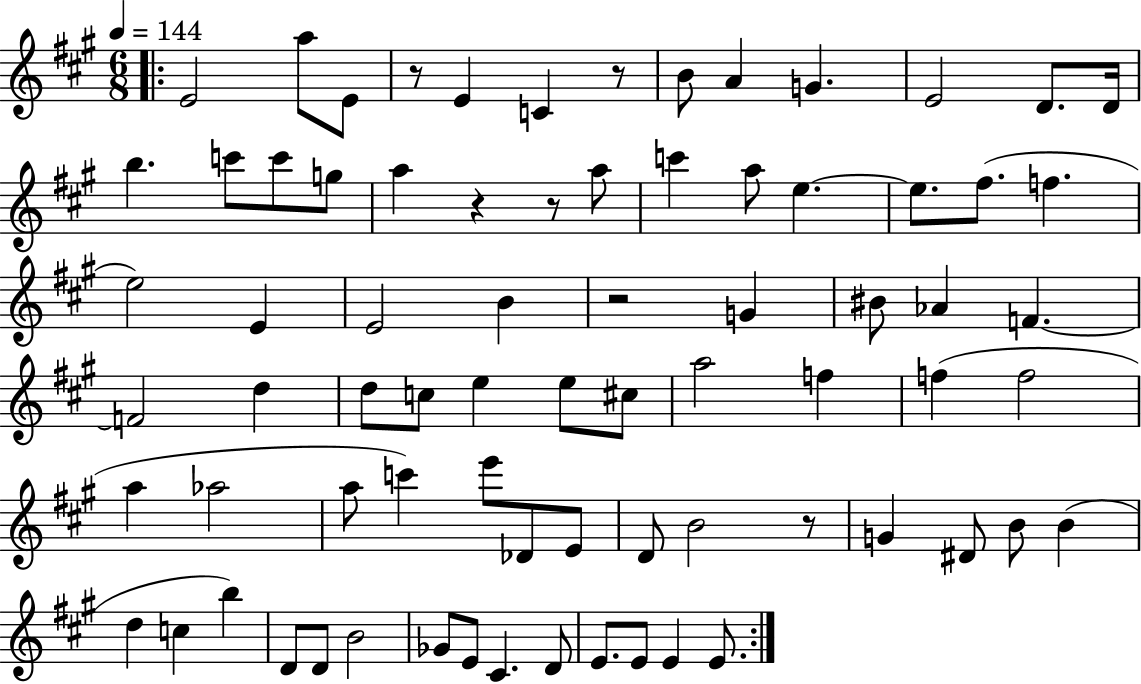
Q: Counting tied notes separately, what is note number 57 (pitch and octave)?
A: C5